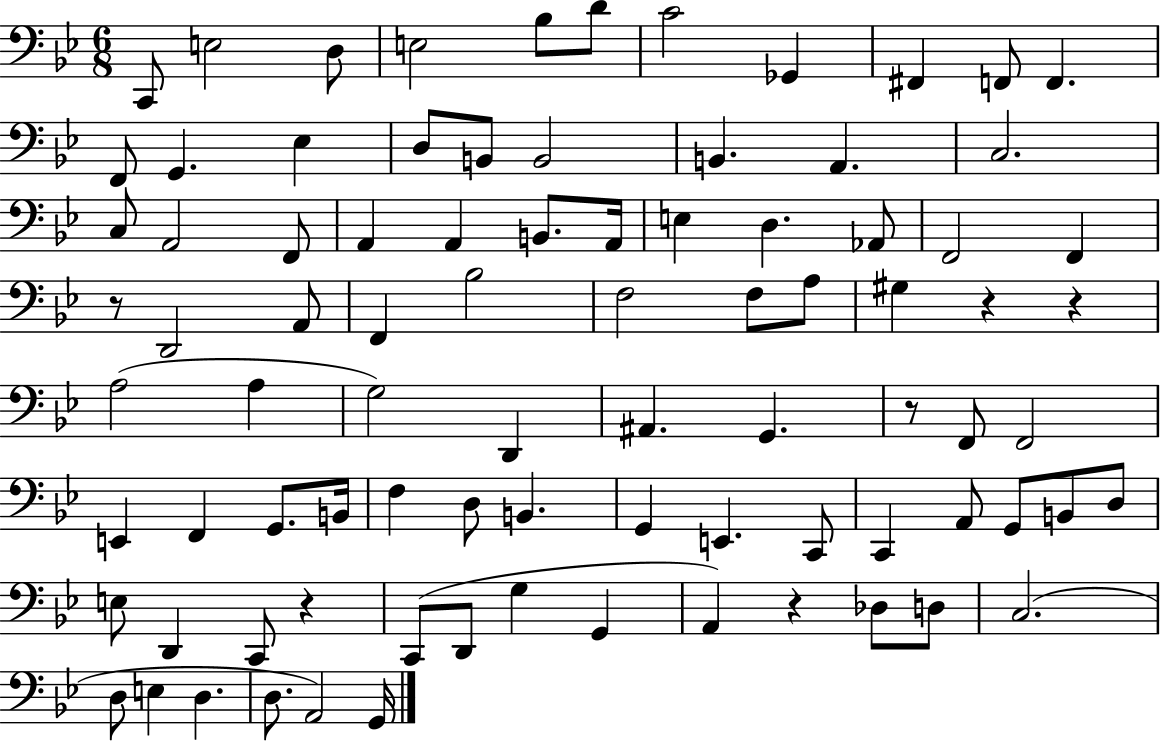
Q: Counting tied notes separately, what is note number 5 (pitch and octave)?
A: Bb3